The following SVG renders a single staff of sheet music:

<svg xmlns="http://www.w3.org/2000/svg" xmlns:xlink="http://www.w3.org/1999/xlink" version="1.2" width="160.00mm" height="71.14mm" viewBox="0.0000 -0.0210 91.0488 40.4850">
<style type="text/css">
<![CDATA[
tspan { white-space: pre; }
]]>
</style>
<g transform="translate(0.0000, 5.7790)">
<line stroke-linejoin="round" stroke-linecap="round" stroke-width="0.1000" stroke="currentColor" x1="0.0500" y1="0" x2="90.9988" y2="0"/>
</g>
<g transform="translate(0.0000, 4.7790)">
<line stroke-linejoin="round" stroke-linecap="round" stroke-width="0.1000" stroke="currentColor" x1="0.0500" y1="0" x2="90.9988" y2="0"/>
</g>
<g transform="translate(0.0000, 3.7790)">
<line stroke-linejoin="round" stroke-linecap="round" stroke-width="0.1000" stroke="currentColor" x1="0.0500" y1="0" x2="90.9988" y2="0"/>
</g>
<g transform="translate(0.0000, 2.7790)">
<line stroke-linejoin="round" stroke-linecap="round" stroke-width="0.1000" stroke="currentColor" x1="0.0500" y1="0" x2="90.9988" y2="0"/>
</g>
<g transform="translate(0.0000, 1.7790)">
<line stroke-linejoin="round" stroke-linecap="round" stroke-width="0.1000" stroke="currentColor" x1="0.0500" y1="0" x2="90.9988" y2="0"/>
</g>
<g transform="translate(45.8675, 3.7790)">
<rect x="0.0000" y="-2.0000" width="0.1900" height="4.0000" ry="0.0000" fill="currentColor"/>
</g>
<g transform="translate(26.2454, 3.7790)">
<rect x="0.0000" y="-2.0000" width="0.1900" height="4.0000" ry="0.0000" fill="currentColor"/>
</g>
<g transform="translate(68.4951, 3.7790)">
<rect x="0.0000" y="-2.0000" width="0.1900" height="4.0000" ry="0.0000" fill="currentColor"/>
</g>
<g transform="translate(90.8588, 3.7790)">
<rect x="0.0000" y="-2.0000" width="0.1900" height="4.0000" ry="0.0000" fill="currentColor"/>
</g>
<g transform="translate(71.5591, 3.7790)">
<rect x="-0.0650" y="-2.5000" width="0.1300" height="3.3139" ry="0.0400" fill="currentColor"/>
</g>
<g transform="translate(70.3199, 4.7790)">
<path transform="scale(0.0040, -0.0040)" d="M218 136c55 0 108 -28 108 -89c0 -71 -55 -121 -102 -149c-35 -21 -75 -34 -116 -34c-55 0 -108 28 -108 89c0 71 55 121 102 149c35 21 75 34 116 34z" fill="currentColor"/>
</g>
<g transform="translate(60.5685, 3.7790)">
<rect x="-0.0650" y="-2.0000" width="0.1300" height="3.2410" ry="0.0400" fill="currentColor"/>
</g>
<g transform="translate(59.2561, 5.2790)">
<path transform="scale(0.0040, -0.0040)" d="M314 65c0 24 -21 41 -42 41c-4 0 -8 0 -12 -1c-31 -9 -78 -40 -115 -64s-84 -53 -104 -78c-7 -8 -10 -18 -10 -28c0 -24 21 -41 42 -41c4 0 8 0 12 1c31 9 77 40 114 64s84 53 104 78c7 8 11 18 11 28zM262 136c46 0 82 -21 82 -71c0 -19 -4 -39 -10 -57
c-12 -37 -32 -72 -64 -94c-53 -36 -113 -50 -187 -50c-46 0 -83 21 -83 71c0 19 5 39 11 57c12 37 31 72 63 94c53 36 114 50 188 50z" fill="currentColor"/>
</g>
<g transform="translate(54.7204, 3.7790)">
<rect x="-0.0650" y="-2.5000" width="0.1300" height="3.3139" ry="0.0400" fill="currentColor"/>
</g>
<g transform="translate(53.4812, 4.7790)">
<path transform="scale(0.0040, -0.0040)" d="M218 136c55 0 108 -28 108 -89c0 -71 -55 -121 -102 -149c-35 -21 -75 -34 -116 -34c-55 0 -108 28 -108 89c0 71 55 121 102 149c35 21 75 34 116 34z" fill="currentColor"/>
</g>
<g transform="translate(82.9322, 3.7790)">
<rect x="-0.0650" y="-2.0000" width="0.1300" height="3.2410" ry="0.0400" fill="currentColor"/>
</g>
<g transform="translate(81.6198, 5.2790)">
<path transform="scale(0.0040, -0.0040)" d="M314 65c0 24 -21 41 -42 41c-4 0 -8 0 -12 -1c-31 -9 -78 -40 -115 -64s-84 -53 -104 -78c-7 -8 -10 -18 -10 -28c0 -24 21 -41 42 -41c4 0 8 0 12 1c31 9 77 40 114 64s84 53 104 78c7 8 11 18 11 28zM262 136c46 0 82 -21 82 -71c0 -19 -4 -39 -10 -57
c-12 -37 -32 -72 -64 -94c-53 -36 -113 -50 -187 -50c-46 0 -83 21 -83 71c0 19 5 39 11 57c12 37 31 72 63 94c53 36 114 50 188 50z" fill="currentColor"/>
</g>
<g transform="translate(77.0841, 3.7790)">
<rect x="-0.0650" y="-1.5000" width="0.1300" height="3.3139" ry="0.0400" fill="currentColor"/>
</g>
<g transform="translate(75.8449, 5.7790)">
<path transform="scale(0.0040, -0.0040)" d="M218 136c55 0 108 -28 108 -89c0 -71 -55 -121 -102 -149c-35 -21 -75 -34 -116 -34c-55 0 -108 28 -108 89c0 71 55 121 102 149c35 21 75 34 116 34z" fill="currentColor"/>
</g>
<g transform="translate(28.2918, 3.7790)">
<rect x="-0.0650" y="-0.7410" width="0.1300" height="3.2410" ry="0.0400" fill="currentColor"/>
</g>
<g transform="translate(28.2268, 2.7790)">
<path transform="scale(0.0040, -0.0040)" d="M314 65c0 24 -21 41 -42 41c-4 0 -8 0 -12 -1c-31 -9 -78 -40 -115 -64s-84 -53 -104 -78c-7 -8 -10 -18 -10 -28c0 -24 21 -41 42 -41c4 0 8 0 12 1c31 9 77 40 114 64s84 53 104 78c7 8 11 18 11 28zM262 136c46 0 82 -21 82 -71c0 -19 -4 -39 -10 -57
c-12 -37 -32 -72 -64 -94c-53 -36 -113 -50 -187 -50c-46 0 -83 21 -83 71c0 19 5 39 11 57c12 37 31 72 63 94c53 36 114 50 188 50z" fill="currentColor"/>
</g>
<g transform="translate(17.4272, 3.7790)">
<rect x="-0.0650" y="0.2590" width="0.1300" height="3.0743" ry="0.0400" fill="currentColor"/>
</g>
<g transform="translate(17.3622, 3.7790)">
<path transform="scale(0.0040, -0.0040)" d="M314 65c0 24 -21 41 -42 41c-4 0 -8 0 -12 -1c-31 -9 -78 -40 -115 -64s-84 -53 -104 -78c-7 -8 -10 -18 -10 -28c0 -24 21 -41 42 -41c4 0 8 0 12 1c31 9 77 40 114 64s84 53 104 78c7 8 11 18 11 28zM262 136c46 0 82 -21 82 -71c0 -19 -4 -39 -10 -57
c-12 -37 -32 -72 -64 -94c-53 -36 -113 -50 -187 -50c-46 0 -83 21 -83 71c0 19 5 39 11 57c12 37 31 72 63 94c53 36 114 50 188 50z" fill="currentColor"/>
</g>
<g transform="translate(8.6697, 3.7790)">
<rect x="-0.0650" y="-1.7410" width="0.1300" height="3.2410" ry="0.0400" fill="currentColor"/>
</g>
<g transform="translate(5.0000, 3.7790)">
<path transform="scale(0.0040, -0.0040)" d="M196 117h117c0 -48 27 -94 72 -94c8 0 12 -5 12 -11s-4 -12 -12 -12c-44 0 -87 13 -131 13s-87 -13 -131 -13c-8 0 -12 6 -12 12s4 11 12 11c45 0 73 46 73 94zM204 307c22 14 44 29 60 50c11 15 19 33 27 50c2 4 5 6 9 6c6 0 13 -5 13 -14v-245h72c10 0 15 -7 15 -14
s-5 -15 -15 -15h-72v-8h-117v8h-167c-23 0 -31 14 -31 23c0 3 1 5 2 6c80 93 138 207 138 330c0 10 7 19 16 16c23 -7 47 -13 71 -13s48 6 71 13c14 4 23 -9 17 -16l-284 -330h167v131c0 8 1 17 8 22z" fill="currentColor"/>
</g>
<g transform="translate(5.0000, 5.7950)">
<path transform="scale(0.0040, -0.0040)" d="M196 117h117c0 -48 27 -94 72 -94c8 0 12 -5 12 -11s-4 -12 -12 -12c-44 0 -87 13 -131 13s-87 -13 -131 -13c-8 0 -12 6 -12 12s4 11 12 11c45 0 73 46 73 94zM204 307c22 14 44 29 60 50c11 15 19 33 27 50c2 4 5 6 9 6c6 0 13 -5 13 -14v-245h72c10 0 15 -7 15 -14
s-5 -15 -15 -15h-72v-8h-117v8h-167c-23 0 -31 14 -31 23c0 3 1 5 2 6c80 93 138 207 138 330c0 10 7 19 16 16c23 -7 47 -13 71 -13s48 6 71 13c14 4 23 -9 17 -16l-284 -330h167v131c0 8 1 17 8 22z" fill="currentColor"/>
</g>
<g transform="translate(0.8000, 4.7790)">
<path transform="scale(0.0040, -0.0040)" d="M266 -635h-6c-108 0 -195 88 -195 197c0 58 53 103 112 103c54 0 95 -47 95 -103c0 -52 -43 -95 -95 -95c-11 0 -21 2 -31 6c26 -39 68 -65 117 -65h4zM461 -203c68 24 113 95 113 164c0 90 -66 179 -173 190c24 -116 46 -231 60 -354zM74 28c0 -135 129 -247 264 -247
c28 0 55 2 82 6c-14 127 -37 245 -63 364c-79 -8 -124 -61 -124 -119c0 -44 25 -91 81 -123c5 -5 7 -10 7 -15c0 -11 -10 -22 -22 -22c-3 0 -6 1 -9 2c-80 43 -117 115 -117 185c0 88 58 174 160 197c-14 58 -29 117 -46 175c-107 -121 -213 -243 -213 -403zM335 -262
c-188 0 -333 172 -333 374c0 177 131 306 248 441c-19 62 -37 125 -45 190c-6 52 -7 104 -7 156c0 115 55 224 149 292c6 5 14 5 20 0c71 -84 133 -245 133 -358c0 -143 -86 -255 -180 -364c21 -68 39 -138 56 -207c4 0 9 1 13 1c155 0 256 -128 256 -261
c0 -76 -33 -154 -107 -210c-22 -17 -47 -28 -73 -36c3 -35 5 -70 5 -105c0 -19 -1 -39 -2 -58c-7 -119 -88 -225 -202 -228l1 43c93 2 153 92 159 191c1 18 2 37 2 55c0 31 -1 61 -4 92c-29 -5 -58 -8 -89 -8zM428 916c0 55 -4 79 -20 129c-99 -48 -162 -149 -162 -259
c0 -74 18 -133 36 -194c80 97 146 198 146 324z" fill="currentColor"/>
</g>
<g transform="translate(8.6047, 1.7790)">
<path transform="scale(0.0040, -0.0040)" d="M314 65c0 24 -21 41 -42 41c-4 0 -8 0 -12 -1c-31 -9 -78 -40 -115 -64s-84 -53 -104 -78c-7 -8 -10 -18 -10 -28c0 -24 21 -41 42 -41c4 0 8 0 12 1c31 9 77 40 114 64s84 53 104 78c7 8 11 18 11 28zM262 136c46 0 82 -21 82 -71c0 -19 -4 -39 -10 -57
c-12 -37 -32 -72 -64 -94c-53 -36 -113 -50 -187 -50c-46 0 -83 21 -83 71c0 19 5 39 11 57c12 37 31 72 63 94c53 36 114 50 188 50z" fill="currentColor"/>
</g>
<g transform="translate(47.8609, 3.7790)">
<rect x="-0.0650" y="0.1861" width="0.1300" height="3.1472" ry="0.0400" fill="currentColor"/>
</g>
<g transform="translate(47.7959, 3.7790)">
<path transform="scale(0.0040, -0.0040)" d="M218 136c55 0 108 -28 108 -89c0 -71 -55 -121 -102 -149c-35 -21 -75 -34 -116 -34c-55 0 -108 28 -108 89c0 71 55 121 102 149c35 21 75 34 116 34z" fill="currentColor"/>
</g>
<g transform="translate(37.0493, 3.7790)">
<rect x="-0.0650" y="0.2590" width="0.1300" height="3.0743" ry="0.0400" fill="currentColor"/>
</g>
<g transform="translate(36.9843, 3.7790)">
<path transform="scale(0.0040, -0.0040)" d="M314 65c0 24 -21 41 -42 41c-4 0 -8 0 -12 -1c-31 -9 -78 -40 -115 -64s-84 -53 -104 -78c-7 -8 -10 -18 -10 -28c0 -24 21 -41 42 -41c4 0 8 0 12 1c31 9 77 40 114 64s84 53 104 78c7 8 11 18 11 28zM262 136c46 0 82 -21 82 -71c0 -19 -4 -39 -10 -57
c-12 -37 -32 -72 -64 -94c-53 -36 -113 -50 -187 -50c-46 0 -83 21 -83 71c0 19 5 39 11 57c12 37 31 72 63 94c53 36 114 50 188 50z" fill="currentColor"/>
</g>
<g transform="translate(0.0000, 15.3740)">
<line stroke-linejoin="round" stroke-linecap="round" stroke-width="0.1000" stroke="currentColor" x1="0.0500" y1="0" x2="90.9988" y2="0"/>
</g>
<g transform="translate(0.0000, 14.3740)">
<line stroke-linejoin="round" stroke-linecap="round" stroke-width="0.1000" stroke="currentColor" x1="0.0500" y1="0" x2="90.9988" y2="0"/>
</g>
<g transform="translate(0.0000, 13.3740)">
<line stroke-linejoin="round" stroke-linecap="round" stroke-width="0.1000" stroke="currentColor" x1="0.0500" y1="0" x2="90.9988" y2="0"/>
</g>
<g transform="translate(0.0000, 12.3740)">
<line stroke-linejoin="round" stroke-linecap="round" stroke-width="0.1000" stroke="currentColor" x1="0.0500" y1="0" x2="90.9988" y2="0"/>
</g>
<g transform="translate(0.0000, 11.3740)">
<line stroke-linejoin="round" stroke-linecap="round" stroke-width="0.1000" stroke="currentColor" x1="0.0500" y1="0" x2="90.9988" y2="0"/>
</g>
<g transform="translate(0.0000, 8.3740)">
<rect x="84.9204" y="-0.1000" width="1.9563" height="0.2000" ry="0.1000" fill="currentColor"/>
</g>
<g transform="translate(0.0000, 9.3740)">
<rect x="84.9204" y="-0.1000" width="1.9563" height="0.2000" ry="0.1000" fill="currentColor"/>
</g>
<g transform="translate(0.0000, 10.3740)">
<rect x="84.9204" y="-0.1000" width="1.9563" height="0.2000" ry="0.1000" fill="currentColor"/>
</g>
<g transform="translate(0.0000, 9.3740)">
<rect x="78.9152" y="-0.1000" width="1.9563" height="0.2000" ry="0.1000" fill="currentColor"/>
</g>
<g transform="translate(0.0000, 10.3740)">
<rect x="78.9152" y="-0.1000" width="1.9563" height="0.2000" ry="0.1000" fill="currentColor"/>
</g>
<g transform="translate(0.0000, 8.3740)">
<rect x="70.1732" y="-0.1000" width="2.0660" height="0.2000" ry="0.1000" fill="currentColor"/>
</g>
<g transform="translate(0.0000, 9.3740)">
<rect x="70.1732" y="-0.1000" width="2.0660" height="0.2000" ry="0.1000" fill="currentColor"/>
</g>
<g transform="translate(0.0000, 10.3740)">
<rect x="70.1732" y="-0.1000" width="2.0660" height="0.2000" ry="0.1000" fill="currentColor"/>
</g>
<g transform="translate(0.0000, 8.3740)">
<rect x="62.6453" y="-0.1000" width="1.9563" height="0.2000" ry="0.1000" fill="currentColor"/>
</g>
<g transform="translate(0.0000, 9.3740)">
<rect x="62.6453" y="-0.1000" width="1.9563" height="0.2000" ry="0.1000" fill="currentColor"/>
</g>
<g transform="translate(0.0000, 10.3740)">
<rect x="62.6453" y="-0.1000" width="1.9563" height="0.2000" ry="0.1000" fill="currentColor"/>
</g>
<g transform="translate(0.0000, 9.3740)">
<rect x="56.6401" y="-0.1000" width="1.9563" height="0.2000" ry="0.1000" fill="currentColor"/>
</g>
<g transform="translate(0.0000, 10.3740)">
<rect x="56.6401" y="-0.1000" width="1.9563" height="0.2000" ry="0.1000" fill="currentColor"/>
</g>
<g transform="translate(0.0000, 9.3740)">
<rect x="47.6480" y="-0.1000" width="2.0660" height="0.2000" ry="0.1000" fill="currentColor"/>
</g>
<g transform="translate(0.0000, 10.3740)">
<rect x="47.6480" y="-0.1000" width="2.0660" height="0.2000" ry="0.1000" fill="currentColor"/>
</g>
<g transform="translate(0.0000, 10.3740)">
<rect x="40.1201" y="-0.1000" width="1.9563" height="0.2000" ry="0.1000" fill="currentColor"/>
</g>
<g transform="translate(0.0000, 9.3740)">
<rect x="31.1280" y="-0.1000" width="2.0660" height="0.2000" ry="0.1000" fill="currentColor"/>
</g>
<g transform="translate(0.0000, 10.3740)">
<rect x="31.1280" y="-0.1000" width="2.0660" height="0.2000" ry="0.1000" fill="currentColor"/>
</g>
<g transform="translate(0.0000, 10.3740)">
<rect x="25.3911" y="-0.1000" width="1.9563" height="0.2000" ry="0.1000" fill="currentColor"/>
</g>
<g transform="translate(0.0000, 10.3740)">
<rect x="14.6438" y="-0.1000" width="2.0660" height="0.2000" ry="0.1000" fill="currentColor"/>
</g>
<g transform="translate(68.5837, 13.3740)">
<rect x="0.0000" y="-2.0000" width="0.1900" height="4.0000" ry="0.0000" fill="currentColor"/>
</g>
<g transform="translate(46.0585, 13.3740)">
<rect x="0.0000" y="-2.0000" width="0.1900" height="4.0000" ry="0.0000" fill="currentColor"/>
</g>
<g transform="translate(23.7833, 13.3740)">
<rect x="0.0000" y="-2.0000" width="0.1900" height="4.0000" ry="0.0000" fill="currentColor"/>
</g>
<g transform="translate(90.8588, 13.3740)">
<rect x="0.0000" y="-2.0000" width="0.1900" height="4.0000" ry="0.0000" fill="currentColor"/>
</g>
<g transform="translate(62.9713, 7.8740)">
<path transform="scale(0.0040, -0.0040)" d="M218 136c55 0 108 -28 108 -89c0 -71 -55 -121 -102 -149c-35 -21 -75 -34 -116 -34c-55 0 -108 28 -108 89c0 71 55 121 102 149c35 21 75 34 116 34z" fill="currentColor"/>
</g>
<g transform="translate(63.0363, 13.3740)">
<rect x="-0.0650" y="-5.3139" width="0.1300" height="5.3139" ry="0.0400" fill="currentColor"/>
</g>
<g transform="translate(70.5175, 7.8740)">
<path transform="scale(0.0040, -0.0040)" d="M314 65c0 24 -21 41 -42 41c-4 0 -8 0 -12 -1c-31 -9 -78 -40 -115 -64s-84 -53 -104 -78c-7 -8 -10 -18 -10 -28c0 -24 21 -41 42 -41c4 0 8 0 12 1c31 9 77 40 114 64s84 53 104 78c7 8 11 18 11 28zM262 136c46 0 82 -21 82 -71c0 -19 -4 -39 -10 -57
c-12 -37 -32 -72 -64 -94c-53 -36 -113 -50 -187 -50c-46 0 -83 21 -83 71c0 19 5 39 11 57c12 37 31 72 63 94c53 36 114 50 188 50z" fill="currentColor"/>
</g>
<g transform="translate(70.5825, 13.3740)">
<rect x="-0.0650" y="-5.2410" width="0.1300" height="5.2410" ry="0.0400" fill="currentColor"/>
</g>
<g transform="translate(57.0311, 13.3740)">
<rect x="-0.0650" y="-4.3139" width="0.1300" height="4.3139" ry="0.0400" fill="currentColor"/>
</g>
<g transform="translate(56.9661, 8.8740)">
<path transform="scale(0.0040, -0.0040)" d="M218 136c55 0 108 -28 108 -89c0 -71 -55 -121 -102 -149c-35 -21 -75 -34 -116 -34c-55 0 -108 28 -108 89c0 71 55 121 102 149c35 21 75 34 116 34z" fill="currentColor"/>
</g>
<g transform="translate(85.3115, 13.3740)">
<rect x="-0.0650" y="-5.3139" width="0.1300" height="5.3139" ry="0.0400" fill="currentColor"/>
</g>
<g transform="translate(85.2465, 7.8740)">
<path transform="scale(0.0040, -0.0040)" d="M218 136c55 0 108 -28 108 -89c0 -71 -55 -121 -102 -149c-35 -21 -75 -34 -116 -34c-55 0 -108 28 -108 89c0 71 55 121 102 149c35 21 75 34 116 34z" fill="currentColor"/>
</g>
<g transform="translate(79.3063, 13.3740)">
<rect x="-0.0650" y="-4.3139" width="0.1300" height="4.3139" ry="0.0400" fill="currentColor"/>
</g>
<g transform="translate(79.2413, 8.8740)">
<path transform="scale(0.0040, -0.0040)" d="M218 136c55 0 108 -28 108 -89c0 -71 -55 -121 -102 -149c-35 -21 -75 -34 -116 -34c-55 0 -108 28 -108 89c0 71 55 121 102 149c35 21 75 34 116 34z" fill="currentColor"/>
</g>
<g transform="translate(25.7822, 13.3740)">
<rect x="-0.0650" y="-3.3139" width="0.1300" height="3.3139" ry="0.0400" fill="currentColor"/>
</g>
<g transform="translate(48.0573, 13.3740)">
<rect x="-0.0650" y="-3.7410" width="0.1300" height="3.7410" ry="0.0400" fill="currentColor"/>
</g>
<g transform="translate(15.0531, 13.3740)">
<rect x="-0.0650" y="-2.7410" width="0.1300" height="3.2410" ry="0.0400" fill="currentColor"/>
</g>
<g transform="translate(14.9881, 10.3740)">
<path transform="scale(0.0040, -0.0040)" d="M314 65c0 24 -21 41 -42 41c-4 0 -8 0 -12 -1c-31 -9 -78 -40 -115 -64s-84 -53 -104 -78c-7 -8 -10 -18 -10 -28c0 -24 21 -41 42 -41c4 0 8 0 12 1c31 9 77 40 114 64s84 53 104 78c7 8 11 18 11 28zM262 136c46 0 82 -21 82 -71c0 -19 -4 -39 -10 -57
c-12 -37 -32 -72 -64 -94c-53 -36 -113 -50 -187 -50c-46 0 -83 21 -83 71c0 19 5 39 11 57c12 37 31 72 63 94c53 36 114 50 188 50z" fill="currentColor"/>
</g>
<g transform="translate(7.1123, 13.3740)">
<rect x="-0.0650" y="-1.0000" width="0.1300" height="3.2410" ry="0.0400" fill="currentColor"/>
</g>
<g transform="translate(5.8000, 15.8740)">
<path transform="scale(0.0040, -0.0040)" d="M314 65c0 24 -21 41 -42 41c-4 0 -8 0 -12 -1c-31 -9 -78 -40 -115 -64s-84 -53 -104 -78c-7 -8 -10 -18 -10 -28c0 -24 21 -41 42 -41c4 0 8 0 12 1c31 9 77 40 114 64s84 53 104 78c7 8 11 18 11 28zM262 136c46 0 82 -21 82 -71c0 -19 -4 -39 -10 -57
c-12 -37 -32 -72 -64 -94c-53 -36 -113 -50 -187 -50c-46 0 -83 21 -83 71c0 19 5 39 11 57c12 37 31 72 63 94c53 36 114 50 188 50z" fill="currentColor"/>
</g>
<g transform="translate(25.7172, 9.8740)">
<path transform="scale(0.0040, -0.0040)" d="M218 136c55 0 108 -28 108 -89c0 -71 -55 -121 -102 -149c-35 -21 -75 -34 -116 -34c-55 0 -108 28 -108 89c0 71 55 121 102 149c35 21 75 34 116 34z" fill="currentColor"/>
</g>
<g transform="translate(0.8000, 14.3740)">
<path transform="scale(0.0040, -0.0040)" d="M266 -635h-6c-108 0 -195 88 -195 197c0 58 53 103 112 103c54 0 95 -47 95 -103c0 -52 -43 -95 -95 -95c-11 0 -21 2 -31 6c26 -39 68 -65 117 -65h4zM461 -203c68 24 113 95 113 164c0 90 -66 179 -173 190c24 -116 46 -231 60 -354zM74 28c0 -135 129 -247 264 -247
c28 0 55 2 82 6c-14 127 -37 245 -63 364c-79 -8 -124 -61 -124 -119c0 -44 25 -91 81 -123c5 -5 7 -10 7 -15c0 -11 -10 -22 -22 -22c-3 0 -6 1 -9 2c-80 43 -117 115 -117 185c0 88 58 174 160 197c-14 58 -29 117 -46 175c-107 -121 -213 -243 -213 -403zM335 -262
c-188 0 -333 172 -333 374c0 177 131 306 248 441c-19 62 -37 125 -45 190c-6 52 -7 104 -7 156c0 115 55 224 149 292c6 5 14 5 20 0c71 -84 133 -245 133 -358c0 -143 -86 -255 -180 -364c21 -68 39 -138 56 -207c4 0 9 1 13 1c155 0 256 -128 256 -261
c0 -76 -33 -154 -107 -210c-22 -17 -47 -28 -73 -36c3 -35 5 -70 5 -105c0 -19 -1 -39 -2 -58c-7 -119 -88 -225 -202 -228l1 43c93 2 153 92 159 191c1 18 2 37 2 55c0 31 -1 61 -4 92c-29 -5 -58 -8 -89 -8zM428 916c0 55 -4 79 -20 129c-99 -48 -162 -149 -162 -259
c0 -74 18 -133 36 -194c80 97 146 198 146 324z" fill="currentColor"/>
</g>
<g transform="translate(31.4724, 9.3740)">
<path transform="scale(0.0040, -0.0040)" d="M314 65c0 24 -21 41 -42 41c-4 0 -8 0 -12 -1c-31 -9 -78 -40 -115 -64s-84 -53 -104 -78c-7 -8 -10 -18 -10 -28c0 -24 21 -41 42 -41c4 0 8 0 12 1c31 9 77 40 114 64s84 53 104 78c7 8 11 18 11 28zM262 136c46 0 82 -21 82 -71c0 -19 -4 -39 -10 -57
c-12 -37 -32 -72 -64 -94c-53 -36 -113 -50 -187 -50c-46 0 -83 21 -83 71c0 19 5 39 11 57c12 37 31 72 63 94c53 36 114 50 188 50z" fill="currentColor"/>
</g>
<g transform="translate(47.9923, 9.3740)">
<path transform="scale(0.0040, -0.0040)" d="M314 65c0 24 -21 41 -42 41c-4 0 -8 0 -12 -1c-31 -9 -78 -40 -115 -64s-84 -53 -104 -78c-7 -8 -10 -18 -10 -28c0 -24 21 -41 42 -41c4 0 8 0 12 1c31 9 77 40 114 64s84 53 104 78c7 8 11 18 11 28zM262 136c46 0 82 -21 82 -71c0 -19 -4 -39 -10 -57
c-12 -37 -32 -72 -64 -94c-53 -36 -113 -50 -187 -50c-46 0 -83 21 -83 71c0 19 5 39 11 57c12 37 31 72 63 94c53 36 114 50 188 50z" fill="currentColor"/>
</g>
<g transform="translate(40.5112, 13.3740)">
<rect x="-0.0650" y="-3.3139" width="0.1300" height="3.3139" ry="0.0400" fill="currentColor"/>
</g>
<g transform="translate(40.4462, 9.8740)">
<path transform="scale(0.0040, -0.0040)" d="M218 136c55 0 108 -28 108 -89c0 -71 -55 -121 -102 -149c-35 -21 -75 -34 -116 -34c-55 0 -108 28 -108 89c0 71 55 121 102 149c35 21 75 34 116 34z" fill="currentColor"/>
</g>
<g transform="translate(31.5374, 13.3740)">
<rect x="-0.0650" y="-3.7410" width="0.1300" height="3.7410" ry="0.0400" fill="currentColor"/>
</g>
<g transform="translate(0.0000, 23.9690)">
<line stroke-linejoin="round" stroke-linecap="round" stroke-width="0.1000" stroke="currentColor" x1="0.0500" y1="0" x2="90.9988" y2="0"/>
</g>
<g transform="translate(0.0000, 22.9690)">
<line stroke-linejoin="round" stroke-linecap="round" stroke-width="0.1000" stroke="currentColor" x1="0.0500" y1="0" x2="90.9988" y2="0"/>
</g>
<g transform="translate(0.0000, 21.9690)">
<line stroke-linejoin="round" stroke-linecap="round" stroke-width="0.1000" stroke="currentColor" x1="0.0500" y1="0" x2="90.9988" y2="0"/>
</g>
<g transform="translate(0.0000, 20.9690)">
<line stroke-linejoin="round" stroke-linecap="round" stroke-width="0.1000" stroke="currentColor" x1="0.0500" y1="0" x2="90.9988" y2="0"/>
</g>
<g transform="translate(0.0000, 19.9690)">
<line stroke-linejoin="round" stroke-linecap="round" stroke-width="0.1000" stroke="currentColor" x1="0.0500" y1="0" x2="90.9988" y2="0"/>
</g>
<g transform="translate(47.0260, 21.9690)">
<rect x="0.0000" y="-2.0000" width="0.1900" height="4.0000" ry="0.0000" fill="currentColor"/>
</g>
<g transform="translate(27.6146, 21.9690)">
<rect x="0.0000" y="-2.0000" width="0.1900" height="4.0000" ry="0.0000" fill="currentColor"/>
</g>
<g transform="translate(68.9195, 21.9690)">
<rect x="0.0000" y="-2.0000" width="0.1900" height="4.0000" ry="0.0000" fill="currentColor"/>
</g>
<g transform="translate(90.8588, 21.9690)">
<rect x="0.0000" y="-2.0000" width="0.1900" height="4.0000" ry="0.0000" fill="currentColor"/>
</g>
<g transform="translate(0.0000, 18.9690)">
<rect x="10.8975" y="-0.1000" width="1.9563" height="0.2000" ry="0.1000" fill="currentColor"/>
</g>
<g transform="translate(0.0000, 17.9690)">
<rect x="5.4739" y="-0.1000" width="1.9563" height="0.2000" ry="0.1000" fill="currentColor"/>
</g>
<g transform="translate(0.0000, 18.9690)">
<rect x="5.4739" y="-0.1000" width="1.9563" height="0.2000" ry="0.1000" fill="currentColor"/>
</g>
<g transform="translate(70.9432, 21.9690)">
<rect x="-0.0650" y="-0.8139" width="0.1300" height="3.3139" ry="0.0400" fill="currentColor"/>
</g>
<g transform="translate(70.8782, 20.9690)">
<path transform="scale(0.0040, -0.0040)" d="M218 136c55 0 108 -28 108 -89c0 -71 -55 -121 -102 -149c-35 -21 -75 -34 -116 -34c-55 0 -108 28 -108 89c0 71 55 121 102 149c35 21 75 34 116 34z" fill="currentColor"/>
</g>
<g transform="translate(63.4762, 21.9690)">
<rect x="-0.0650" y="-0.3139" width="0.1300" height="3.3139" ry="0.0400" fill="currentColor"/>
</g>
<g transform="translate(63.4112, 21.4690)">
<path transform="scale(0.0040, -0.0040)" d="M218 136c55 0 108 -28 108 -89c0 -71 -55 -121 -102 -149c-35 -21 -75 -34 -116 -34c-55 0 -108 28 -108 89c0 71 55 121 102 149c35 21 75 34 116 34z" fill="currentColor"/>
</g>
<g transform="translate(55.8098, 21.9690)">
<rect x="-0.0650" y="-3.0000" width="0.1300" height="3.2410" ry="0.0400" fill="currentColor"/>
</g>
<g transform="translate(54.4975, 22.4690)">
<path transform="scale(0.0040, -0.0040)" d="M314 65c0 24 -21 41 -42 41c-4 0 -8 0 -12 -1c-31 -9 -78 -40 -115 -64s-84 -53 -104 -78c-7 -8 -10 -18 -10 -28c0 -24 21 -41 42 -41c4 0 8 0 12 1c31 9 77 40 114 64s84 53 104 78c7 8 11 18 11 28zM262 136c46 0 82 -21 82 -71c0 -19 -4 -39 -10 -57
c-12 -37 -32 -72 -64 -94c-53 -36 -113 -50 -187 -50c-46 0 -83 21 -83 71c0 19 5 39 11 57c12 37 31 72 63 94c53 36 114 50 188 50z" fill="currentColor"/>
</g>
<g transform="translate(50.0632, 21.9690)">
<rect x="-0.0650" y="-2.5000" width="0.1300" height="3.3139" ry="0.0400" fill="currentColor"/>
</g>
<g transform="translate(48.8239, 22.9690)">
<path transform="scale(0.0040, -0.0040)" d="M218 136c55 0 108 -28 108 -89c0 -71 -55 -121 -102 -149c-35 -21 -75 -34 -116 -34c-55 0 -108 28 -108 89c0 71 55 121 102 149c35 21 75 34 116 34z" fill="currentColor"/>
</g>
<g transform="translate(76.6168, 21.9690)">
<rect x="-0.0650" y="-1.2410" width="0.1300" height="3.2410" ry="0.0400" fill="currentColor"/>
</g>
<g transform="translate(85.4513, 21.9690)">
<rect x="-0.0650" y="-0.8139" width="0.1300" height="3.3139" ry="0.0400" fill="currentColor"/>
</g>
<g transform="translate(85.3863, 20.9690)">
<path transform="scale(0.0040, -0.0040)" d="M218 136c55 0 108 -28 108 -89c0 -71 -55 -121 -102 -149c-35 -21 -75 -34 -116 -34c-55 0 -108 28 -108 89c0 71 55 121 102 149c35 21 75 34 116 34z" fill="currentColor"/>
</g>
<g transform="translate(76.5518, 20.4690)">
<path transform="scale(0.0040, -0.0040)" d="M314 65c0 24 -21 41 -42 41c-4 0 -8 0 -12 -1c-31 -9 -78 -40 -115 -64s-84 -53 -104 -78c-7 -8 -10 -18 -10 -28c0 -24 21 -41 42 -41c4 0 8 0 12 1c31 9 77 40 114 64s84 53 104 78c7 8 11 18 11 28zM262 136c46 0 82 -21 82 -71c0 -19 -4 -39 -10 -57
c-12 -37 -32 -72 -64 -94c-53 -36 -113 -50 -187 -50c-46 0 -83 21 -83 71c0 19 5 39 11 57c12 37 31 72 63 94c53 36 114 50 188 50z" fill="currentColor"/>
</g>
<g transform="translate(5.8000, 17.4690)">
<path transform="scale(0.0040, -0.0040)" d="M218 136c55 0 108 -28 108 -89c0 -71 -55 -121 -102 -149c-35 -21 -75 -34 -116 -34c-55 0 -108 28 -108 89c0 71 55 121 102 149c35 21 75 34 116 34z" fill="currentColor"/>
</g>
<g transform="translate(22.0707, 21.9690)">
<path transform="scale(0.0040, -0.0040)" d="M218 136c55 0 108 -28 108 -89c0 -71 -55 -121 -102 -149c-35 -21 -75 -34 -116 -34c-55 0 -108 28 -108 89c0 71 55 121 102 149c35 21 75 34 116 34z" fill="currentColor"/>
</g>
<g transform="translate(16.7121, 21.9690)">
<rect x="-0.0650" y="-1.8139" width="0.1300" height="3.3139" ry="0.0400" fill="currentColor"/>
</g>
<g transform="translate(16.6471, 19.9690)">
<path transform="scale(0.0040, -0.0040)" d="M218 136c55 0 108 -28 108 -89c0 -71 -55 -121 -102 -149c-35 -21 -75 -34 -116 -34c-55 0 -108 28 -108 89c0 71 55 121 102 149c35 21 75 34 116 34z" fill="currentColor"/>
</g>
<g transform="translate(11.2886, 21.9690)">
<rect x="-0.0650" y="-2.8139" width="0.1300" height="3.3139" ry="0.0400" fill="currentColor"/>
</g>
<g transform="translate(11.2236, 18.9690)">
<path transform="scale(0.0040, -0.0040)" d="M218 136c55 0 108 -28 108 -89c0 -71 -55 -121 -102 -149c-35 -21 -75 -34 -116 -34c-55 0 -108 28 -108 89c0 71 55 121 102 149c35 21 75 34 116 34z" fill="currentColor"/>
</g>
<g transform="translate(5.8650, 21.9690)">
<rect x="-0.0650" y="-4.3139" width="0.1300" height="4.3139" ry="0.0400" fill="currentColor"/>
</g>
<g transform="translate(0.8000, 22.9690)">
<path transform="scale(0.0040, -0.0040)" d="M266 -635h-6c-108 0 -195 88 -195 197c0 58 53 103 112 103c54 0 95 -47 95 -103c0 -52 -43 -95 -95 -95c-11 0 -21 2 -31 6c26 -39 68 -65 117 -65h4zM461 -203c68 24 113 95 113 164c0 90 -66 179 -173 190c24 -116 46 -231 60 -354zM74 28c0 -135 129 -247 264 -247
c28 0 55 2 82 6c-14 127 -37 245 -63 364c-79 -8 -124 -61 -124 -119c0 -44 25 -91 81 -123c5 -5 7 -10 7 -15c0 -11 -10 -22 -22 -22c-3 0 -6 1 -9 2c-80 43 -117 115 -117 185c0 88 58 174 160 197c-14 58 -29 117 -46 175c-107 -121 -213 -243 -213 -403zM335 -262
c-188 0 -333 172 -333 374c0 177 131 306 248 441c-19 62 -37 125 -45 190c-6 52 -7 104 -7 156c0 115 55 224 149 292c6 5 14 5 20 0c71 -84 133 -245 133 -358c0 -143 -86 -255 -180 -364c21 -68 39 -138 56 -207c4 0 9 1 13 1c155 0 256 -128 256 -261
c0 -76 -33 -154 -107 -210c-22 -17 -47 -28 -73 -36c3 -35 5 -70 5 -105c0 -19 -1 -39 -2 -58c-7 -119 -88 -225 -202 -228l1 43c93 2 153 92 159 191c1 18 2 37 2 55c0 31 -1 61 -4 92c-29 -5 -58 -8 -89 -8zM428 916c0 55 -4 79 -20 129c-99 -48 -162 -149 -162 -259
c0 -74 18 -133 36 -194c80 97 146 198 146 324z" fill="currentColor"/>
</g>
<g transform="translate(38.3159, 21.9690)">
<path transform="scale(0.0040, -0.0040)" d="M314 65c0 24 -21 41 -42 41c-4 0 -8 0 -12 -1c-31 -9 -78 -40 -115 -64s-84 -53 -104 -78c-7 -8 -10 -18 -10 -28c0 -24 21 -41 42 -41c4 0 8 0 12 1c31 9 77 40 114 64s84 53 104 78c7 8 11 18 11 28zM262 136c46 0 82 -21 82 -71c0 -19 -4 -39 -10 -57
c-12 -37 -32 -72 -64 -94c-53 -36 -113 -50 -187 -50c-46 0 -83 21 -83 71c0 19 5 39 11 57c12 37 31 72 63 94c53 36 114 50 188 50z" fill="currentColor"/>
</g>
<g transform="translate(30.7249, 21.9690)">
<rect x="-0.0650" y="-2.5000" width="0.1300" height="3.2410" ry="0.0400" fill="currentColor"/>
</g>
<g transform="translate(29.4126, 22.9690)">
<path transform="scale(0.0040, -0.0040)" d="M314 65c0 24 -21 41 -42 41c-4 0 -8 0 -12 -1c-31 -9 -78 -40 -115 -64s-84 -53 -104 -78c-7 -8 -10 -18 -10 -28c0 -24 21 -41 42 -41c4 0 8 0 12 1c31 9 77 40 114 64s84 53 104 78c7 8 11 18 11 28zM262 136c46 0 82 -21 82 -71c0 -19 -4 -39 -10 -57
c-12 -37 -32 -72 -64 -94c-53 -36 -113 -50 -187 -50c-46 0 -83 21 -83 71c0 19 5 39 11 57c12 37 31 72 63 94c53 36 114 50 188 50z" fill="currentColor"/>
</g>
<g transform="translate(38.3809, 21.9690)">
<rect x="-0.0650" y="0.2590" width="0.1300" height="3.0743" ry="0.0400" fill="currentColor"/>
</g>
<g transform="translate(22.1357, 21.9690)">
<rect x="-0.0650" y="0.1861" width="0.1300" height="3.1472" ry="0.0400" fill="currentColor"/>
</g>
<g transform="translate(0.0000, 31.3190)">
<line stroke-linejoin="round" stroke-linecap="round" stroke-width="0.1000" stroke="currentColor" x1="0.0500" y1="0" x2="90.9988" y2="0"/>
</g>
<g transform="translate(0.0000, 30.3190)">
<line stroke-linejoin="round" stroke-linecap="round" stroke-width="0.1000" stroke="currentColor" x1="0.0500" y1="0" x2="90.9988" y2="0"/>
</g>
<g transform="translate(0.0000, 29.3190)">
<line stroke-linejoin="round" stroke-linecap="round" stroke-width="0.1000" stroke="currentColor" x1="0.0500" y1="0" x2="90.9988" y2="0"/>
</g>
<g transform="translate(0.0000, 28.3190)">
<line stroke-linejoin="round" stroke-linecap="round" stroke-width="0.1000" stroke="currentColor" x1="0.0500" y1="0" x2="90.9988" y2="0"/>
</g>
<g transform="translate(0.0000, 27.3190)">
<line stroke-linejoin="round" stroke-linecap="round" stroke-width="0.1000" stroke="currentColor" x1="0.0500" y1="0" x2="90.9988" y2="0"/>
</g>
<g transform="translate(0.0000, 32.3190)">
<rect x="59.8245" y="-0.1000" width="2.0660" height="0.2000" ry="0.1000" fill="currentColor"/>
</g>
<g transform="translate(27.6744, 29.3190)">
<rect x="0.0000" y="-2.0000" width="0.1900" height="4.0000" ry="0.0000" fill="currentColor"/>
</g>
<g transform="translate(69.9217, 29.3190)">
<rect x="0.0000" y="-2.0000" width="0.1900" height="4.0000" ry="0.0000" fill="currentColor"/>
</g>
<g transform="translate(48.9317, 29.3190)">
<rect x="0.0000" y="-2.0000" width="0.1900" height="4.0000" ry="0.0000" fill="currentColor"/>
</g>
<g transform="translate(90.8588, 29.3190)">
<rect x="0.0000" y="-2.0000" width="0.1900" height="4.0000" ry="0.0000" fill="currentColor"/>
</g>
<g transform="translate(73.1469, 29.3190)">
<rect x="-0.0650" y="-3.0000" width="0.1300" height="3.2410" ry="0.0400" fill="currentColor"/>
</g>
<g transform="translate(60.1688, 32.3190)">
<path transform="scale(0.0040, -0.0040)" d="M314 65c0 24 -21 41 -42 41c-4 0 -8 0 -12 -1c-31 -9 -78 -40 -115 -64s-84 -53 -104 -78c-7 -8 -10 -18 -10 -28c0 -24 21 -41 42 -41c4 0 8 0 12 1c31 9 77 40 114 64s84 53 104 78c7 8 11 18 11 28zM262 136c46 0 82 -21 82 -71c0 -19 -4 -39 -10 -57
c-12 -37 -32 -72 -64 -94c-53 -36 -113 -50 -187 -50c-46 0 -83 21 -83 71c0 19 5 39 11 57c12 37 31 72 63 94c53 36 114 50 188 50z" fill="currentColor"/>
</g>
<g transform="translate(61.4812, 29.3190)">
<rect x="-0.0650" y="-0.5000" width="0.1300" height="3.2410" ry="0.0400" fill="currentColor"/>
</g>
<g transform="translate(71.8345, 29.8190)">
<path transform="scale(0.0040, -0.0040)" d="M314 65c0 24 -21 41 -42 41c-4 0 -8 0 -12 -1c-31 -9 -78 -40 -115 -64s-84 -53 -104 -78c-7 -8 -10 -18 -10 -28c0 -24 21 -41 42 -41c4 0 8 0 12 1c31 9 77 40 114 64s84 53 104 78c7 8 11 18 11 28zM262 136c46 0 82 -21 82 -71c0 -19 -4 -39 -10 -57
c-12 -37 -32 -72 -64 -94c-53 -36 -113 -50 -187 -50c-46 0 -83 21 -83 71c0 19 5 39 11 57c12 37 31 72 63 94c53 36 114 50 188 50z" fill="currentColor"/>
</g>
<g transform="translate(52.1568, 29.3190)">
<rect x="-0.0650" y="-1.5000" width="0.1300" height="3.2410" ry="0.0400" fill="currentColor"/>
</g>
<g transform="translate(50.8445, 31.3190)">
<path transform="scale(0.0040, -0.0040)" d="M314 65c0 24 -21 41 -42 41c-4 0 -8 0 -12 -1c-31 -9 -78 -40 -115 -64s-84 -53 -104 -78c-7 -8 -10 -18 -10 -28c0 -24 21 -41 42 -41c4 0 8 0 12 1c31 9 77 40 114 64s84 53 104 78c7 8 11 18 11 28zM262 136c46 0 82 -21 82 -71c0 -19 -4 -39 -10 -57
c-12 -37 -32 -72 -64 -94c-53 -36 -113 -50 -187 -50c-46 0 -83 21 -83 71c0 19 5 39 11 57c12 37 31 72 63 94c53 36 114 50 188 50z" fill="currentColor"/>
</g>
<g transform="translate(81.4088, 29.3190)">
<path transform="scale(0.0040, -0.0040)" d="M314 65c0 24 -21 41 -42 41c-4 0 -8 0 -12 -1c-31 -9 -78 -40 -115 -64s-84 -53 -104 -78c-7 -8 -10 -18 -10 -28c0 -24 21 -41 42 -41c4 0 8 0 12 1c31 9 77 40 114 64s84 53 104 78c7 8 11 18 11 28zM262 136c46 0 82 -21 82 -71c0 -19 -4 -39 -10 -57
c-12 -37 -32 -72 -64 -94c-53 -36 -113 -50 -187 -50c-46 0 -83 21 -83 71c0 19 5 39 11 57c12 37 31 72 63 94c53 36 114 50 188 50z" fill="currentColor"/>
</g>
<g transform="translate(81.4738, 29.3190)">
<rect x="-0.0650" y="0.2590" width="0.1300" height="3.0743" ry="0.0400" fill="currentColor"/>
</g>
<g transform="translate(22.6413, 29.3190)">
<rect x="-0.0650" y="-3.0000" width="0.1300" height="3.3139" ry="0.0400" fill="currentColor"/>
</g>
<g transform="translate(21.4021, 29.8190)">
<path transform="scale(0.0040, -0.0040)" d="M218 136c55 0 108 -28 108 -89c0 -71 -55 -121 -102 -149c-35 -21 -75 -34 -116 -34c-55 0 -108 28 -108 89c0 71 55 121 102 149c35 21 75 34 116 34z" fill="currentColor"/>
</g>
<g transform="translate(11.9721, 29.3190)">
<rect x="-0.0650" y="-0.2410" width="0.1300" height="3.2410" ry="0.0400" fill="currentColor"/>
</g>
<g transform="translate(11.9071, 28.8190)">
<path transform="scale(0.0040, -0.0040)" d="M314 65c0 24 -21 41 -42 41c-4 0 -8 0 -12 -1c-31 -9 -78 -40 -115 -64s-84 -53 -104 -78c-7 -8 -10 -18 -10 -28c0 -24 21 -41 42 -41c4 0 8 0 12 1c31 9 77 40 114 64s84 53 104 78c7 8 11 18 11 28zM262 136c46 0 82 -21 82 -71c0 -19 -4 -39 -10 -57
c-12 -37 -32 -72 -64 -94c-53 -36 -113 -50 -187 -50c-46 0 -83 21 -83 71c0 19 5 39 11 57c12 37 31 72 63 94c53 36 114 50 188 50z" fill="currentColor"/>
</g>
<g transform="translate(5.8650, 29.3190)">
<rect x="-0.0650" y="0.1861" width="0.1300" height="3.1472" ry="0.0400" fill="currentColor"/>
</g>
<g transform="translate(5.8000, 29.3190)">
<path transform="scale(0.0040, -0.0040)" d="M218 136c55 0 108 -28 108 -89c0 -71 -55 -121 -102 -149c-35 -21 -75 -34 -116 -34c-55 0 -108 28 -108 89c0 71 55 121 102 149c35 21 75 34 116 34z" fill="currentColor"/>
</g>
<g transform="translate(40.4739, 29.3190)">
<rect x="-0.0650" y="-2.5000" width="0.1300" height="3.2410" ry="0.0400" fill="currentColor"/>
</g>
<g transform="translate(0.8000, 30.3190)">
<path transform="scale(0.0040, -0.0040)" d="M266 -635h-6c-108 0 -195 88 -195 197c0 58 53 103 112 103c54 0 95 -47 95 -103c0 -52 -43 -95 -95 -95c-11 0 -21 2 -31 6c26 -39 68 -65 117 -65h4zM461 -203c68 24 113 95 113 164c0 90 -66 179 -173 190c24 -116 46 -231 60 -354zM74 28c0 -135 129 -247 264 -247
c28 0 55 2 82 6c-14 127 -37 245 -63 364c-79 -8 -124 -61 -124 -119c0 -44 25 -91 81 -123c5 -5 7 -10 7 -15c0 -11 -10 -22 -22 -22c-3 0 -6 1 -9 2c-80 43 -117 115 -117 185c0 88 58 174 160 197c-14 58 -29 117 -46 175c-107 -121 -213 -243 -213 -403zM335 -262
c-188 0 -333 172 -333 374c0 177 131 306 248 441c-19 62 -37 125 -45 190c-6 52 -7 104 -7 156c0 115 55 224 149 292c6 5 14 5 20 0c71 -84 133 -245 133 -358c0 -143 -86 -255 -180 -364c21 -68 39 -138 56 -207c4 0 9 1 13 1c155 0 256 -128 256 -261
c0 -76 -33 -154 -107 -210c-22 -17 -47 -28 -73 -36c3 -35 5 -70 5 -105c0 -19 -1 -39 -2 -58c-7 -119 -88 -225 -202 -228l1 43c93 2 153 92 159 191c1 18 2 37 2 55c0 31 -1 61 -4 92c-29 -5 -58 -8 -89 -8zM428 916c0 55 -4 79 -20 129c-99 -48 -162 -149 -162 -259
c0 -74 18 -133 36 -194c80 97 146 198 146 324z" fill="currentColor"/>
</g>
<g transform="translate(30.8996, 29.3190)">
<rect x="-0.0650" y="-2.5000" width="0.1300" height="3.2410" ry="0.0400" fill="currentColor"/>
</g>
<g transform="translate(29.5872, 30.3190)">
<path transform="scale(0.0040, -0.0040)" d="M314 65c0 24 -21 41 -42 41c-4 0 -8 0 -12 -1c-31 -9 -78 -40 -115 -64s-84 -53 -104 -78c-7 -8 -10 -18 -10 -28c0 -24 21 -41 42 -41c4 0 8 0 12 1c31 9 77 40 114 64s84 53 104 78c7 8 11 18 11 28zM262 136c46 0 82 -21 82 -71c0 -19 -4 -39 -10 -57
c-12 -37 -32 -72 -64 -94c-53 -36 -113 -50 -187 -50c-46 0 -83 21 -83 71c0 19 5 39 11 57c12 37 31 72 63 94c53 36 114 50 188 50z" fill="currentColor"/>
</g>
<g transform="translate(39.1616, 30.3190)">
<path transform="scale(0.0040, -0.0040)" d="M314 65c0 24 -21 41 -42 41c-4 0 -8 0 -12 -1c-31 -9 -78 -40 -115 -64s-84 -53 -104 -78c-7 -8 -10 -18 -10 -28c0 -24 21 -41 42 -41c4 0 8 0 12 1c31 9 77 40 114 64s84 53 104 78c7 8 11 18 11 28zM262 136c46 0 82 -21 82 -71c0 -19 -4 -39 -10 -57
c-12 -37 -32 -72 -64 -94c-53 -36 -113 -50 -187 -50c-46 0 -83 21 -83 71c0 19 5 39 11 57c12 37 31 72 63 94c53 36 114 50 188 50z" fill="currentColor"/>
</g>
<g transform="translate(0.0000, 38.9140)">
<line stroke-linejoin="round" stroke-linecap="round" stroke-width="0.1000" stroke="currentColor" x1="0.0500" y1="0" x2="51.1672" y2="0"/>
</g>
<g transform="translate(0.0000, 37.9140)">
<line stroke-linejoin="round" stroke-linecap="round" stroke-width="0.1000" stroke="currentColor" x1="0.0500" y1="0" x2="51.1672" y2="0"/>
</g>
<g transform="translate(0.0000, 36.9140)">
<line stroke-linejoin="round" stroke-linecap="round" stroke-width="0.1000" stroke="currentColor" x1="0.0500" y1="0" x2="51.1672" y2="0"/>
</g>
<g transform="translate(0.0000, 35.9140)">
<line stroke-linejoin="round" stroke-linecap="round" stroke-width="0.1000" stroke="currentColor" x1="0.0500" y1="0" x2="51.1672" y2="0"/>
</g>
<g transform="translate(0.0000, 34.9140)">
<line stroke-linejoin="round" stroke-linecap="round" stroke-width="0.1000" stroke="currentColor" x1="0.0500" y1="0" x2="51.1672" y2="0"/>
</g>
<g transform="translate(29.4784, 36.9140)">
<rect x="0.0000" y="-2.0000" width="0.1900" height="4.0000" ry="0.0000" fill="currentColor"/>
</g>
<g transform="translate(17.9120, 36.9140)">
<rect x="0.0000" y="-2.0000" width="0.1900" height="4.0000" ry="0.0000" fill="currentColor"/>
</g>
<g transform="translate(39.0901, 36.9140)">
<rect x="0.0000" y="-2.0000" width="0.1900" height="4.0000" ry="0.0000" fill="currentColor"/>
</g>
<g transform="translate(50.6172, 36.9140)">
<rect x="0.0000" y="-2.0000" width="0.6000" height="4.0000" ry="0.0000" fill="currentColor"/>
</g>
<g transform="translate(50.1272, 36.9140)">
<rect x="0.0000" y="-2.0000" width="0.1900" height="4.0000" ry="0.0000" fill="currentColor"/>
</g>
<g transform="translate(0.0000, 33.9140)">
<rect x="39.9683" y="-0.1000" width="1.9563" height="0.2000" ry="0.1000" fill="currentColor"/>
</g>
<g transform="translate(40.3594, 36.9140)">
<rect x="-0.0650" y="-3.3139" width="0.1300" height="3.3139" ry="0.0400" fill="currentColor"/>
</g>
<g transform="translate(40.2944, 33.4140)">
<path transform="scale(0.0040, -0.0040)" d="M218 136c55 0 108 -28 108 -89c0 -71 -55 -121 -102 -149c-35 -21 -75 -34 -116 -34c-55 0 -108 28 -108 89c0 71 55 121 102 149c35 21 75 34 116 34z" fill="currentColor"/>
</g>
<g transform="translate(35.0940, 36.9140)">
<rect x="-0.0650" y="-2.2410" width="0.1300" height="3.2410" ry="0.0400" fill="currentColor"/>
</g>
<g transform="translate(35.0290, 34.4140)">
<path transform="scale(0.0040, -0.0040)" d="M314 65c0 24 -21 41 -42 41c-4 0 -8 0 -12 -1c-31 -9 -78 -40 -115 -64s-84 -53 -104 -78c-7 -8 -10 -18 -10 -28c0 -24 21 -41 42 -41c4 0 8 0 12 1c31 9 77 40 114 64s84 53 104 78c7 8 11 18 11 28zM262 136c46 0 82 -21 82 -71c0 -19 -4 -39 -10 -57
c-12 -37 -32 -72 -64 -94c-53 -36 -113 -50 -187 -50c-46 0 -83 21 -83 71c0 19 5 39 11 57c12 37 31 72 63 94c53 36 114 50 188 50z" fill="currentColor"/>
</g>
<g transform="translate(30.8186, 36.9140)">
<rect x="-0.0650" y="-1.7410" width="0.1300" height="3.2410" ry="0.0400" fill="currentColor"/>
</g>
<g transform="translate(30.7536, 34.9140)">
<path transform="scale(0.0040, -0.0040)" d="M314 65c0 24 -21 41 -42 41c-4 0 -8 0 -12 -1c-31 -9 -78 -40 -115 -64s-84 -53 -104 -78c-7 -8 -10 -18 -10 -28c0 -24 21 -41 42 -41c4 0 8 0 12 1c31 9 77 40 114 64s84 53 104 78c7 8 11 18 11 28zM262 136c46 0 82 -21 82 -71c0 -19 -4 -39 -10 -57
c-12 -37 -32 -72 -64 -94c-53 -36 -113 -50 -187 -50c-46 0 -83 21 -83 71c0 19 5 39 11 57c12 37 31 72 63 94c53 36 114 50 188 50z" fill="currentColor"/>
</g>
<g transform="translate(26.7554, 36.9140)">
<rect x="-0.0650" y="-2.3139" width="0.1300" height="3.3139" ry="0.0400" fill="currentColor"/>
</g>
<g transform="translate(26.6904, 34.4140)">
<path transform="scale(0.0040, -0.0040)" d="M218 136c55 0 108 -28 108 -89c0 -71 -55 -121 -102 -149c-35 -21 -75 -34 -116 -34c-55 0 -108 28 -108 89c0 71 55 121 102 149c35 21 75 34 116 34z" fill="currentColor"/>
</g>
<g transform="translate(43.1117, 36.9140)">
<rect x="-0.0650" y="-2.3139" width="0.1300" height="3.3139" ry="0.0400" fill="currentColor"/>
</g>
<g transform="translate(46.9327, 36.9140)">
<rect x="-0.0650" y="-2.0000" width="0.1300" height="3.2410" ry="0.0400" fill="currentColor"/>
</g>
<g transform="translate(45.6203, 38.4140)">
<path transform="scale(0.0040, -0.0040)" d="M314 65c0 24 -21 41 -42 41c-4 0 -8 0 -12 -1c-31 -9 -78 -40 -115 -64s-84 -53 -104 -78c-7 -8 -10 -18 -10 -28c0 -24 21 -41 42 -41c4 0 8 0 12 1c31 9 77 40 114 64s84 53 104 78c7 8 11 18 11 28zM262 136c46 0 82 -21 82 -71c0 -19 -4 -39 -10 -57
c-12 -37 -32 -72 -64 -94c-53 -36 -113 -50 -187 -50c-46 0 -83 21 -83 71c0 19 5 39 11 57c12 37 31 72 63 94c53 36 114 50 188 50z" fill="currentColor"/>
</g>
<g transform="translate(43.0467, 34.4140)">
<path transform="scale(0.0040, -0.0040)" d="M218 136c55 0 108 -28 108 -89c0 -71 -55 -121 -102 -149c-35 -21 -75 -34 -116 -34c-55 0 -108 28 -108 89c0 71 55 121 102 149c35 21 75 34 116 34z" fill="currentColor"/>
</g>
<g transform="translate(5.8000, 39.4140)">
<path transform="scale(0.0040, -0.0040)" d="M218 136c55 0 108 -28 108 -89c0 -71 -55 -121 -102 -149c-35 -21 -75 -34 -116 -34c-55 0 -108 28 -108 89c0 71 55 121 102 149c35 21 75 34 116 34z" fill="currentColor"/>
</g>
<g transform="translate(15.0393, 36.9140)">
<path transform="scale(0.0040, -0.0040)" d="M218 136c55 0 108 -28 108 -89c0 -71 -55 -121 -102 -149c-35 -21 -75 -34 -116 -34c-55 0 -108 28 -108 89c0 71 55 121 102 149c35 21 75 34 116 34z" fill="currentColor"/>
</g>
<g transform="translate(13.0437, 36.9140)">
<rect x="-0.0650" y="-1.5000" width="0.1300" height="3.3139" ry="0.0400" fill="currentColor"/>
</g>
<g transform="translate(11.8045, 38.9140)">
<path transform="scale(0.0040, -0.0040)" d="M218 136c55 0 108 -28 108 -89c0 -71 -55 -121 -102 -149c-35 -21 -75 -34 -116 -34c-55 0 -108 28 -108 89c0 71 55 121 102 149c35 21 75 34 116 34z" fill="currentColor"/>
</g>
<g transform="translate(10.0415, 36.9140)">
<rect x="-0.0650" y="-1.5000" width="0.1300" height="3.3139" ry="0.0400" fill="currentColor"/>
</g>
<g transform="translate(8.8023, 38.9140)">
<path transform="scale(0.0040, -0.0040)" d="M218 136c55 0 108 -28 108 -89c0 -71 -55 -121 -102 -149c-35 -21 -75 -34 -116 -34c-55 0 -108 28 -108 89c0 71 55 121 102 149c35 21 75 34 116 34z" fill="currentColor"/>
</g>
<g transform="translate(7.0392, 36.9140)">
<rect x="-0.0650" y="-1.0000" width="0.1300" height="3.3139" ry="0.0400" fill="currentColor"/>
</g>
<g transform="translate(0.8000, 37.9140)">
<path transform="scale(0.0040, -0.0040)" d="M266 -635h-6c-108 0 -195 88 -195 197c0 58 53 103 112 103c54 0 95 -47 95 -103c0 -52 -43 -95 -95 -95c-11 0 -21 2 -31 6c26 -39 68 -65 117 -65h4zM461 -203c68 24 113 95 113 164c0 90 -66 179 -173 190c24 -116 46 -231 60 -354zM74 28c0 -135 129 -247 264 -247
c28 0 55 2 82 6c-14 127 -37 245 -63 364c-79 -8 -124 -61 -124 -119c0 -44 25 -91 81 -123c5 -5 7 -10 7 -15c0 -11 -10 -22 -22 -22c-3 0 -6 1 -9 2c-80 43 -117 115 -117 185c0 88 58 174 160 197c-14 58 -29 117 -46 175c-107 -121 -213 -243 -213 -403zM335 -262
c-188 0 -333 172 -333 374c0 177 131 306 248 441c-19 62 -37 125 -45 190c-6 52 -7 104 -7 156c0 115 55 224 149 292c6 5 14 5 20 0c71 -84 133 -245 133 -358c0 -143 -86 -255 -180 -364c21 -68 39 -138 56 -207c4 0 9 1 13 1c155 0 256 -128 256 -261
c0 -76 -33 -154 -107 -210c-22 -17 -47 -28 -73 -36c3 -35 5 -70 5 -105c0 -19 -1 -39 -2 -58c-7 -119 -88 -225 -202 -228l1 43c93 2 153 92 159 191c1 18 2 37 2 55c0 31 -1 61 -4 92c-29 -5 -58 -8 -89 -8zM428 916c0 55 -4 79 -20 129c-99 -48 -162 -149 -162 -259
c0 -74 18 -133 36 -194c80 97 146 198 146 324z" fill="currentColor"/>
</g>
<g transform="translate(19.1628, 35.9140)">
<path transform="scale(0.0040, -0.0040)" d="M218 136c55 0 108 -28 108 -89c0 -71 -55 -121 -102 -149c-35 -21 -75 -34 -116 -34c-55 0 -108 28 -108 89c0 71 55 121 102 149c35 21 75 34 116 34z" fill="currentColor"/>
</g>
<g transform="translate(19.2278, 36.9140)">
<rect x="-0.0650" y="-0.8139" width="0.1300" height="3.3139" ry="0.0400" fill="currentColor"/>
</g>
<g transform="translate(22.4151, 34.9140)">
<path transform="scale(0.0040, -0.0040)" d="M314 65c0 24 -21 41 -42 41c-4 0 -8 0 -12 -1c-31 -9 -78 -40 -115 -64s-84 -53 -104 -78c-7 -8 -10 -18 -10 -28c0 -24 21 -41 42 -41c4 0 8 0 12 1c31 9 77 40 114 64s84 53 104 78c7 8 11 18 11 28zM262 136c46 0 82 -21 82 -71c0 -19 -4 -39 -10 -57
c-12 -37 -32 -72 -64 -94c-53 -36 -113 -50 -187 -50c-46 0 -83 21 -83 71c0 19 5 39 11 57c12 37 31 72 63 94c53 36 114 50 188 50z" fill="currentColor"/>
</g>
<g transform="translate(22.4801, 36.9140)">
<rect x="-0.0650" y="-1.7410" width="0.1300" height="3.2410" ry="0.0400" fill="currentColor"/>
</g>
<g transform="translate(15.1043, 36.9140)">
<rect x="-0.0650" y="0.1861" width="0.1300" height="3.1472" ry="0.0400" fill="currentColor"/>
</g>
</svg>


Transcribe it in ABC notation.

X:1
T:
M:4/4
L:1/8
K:C
f4 B4 | d4 B4 | B2 G2 F4 | G2 E2 F4 |
D4 a4 | b2 c'4 b2 | c'4 d'2 f'2 | f'4 d'2 f'2 |
d'2 a2 f2 B2 | G4 B4 | G2 A4 c2 | d2 e4 d2 |
B2 c4 A2 | G4 G4 | E4 C4 | A4 B4 |
D2 E2 E2 B2 | d2 f4 g2 | f4 g4 | b2 g2 F4 |]